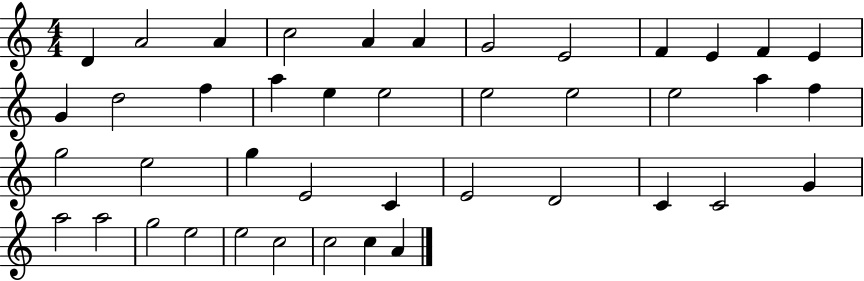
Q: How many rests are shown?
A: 0